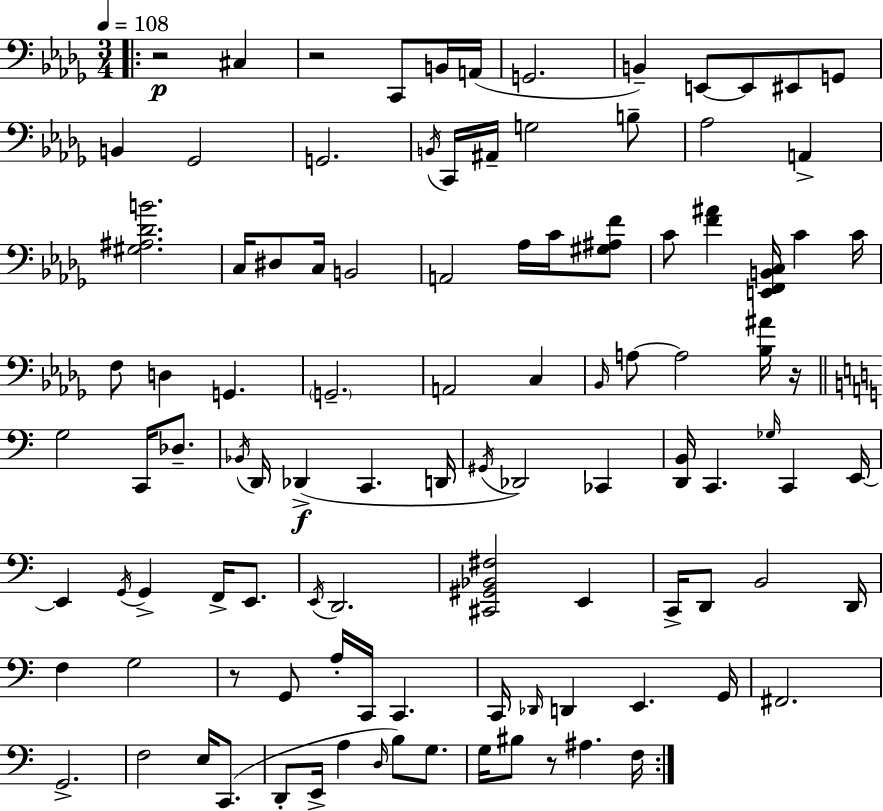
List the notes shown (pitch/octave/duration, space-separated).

R/h C#3/q R/h C2/e B2/s A2/s G2/h. B2/q E2/e E2/e E#2/e G2/e B2/q Gb2/h G2/h. {B2/s} C2/s A#2/s G3/h B3/e Ab3/h A2/q [G#3,A#3,Db4,B4]/h. C3/s D#3/e C3/s B2/h A2/h Ab3/s C4/s [G#3,A#3,F4]/e C4/e [F4,A#4]/q [E2,F2,B2,C3]/s C4/q C4/s F3/e D3/q G2/q. G2/h. A2/h C3/q {Bb2/s} A3/e A3/h [Bb3,A#4]/s R/s G3/h C2/s Db3/e. {Bb2/s} D2/s Db2/q C2/q. D2/s {G#2/s} Db2/h Cb2/q [D2,B2]/s C2/q. {Gb3/s} C2/q E2/s E2/q {G2/s} G2/q F2/s E2/e. {E2/s} D2/h. [C#2,G#2,Bb2,F#3]/h E2/q C2/s D2/e B2/h D2/s F3/q G3/h R/e G2/e A3/s C2/s C2/q. C2/s {Db2/s} D2/q E2/q. G2/s F#2/h. G2/h. F3/h E3/s C2/e. D2/e E2/s A3/q {D3/s} B3/e G3/e. G3/s B#3/e R/e A#3/q. F3/s